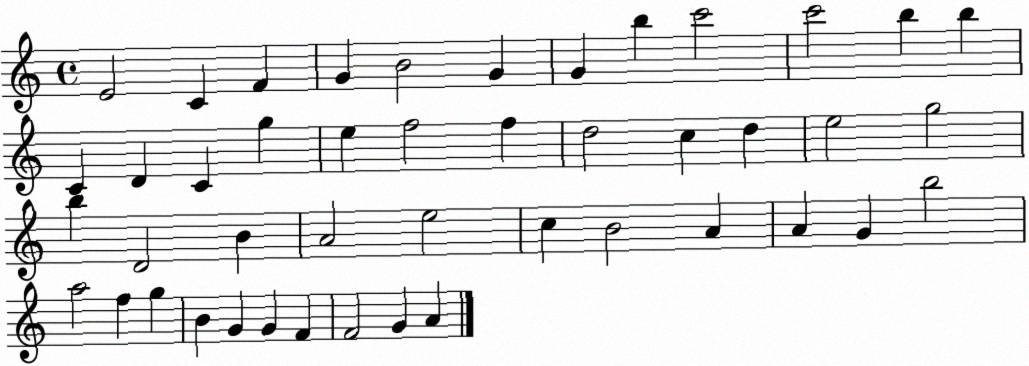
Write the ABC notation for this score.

X:1
T:
M:C
L:1/8
K:C
E4 C2 F2 | G2 B4 G2 | G2 b2 c'4 | c'4 b2 b2 |
C2 D2 C2 g2 | e2 f4 f2 | d4 c2 d2 | e4 g4 |
b2 D4 B2 | A4 e4 | c2 B4 A2 | A2 G2 b4 |
a4 f2 g2 | B2 G2 G2 F2 | F4 G2 A2 |]